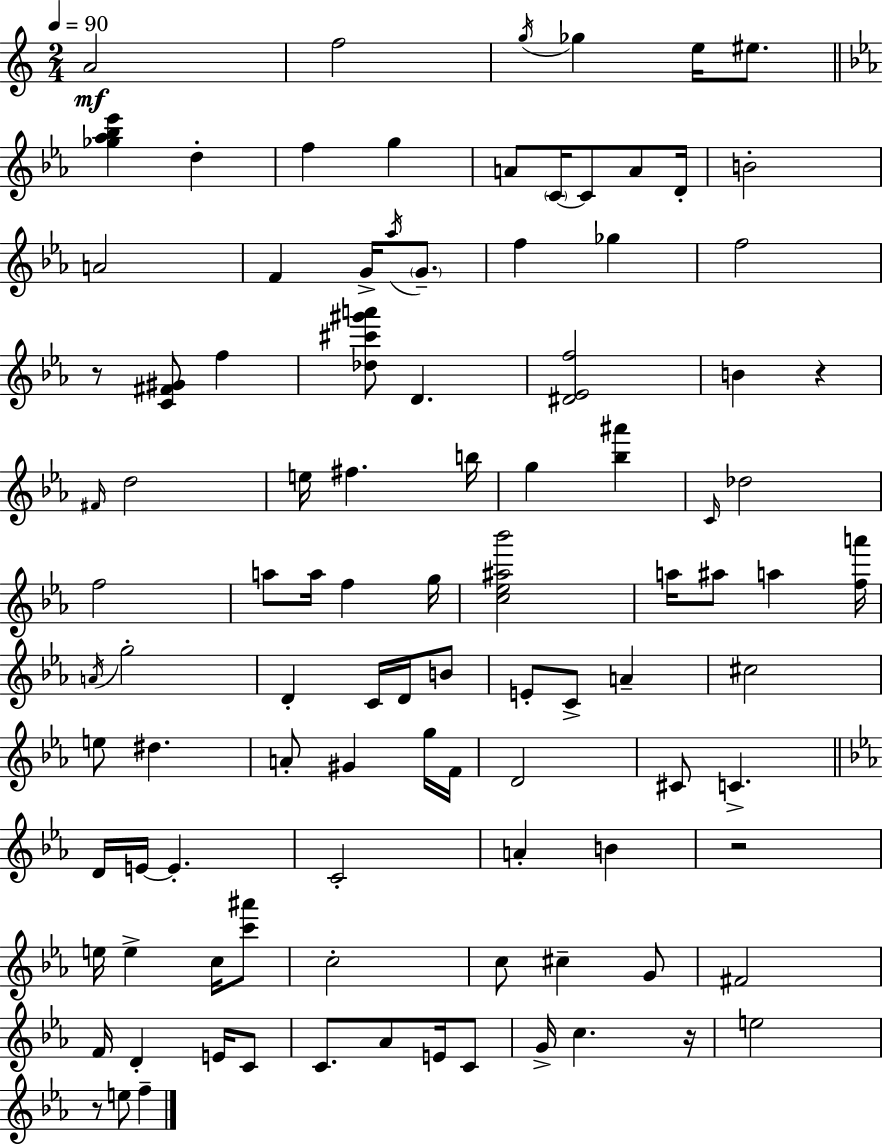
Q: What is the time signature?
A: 2/4